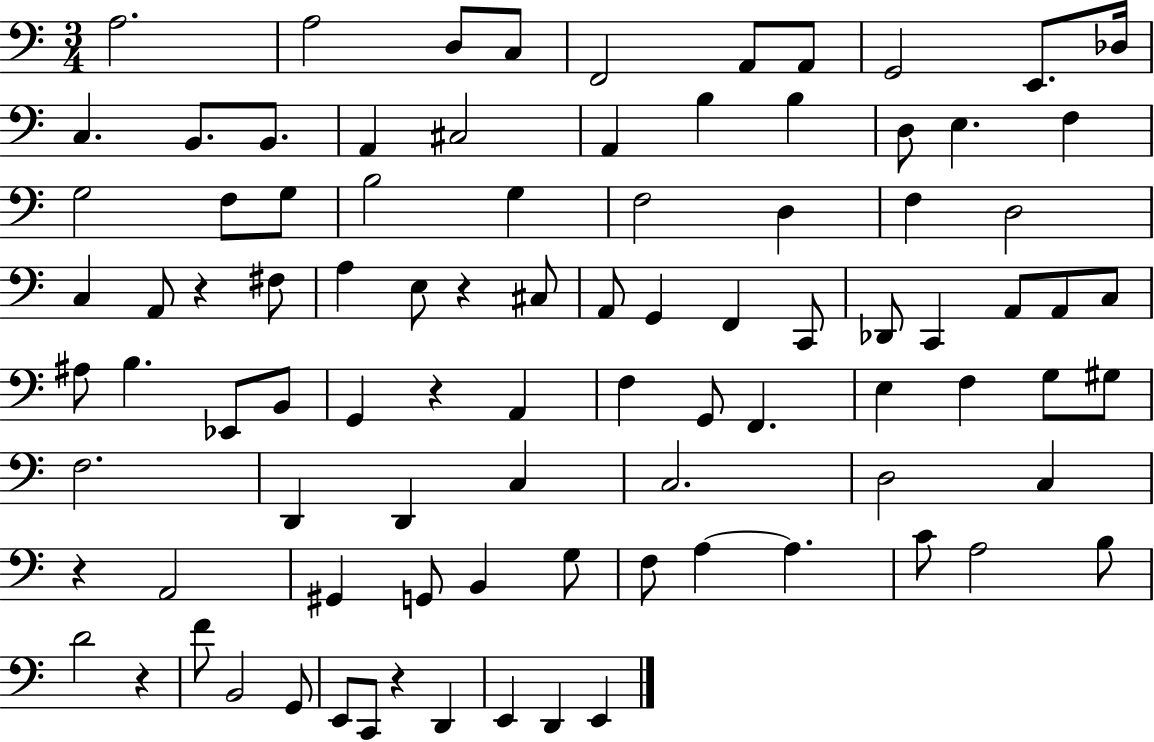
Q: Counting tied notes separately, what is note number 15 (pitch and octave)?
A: C#3